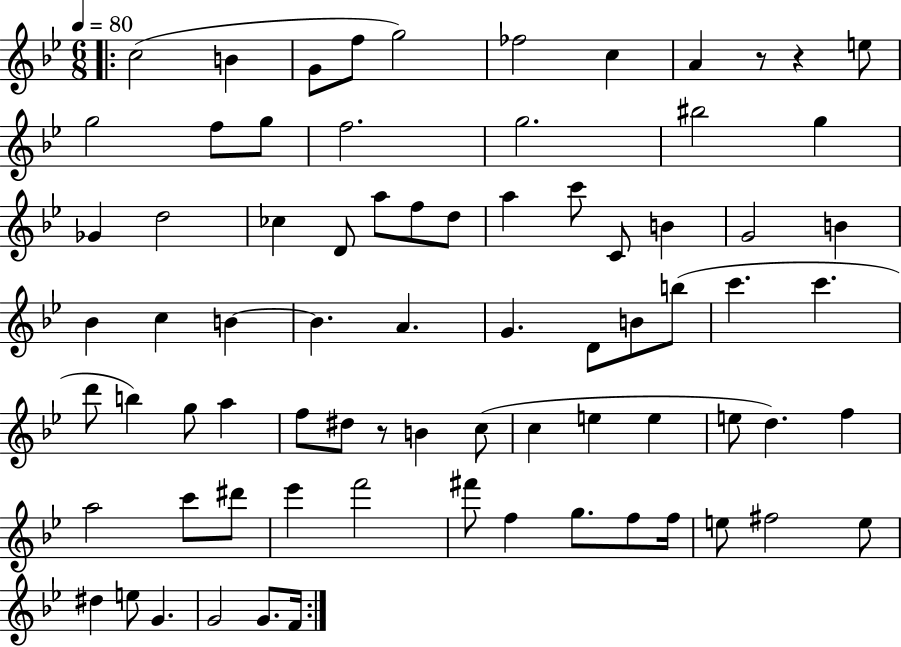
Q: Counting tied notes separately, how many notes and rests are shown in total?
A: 76